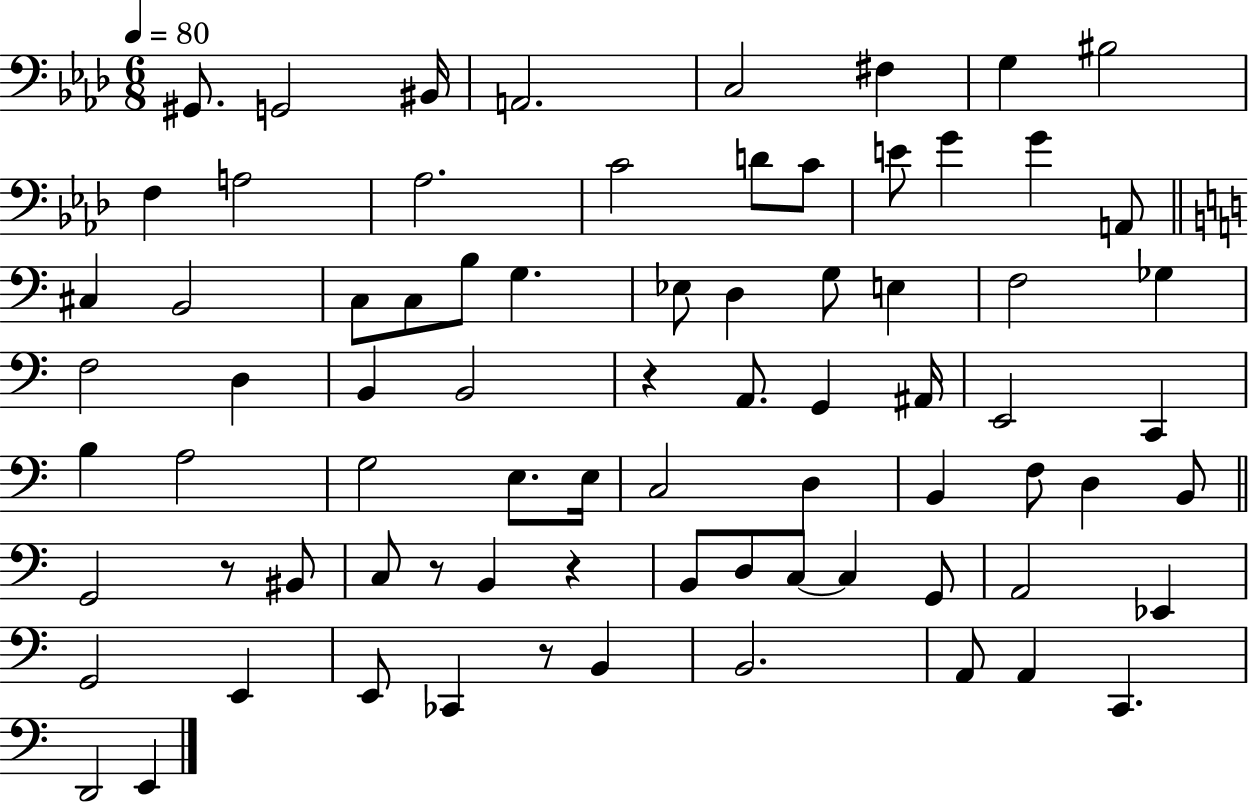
{
  \clef bass
  \numericTimeSignature
  \time 6/8
  \key aes \major
  \tempo 4 = 80
  gis,8. g,2 bis,16 | a,2. | c2 fis4 | g4 bis2 | \break f4 a2 | aes2. | c'2 d'8 c'8 | e'8 g'4 g'4 a,8 | \break \bar "||" \break \key c \major cis4 b,2 | c8 c8 b8 g4. | ees8 d4 g8 e4 | f2 ges4 | \break f2 d4 | b,4 b,2 | r4 a,8. g,4 ais,16 | e,2 c,4 | \break b4 a2 | g2 e8. e16 | c2 d4 | b,4 f8 d4 b,8 | \break \bar "||" \break \key c \major g,2 r8 bis,8 | c8 r8 b,4 r4 | b,8 d8 c8~ c4 g,8 | a,2 ees,4 | \break g,2 e,4 | e,8 ces,4 r8 b,4 | b,2. | a,8 a,4 c,4. | \break d,2 e,4 | \bar "|."
}